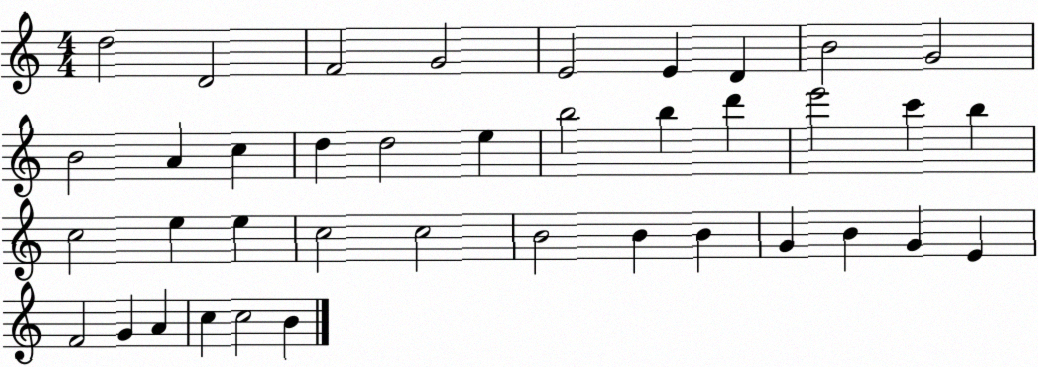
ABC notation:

X:1
T:
M:4/4
L:1/8
K:C
d4 D4 | F4 G4 | E4 E2 D2 | B4 G4 |
B4 A2 c2 | d2 d4 e2 | b4 b2 d'2 | e'4 c'2 b2 |
c4 e2 e2 | c4 c4 | B4 B2 B2 | G2 B2 G2 E2 |
F4 G2 A2 | c2 c4 B2 |]